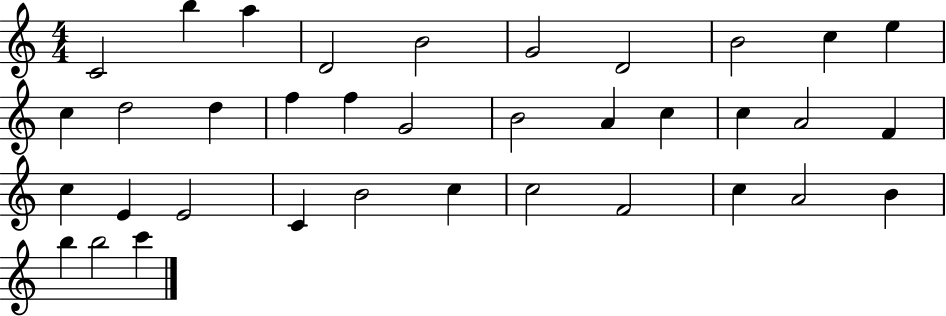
C4/h B5/q A5/q D4/h B4/h G4/h D4/h B4/h C5/q E5/q C5/q D5/h D5/q F5/q F5/q G4/h B4/h A4/q C5/q C5/q A4/h F4/q C5/q E4/q E4/h C4/q B4/h C5/q C5/h F4/h C5/q A4/h B4/q B5/q B5/h C6/q